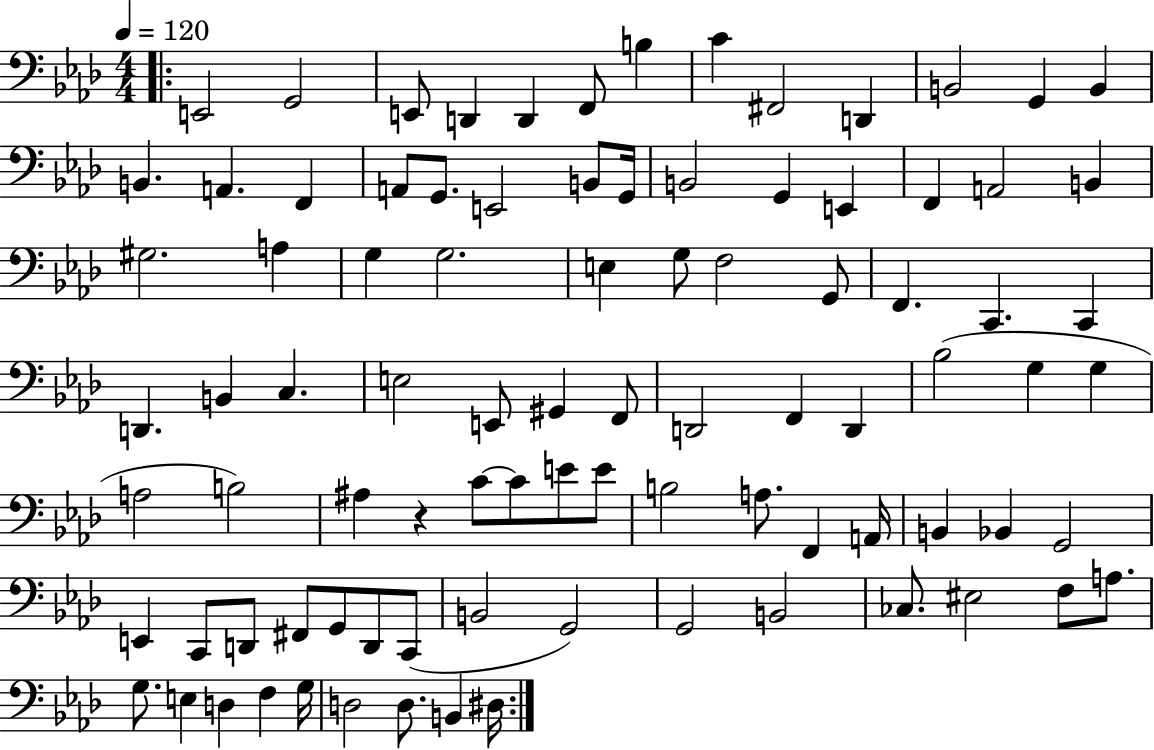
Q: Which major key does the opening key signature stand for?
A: Ab major